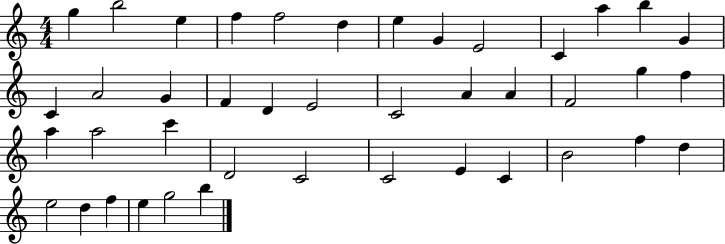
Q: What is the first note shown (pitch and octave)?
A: G5